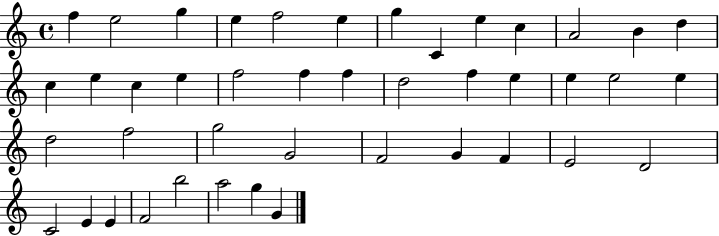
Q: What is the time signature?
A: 4/4